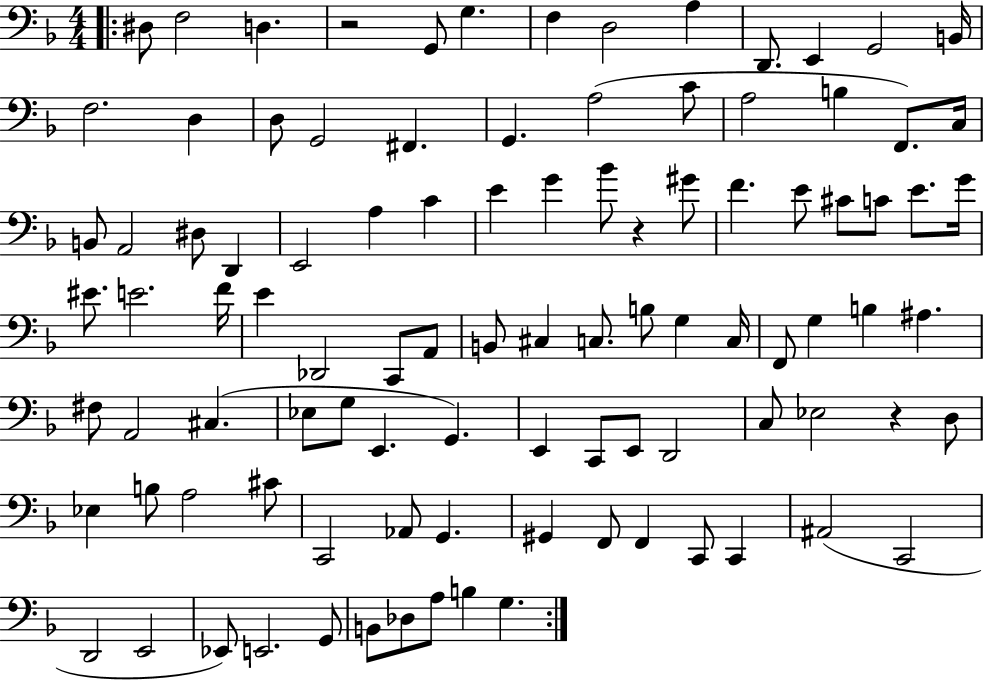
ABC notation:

X:1
T:
M:4/4
L:1/8
K:F clef=bass
|: ^D, F,4 =D,3 | z4 G,, G,3 | F,2 D,4 A,2 | D,,3/2 E,,2 G,,4 =B,,/2 |
F,6 D,2 | D, G,,4 ^F,,3 | G,,3 (A,4 C | A,4 =B,2 F,,3/2) C,/2 |
=B,, A,,4 ^D, =D,,2 | E,,4 A,2 C2 | E2 G2 B z2 ^G | F3 E ^C =C E3/2 G/2 |
^E3/2 =E6 F/2 | E2 _D,,4 C,, A,, | =B,, ^C,2 =C,3/2 =B, G,2 =C,/2 | F,, G,2 =B,2 ^A,3 |
^F, A,,4 (^C,3 | _E, G, =E,,3 G,,3) | E,,2 C,, E,, D,,4 | C, _E,4 z2 D, |
_E,2 =B, A,4 ^C | C,,4 _A,, G,,3 | ^G,,2 F,, F,,2 C,, C,,2 | (^A,,4 C,,4 |
D,,4 E,,4 | _E,,) =E,,6 G,, | =B,, _D, A, =B,2 G,3 :|